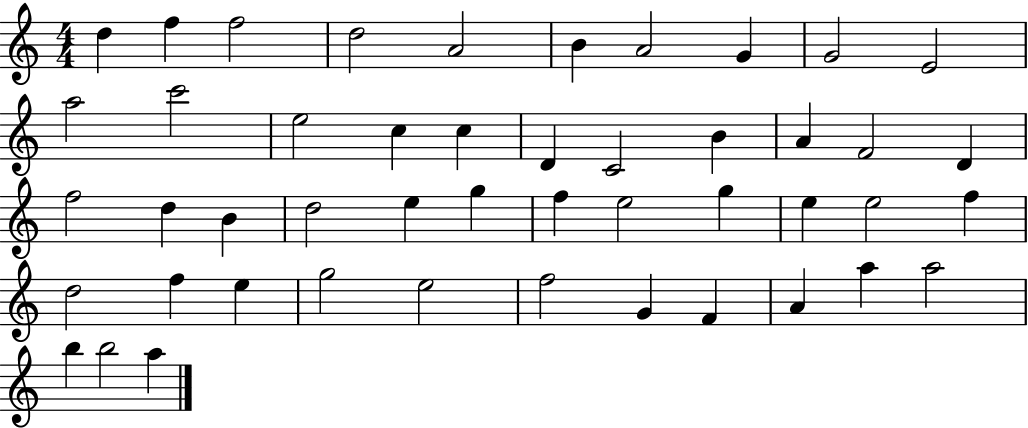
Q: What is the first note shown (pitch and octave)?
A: D5